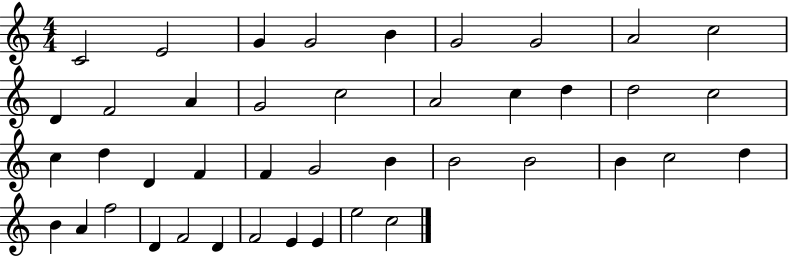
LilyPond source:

{
  \clef treble
  \numericTimeSignature
  \time 4/4
  \key c \major
  c'2 e'2 | g'4 g'2 b'4 | g'2 g'2 | a'2 c''2 | \break d'4 f'2 a'4 | g'2 c''2 | a'2 c''4 d''4 | d''2 c''2 | \break c''4 d''4 d'4 f'4 | f'4 g'2 b'4 | b'2 b'2 | b'4 c''2 d''4 | \break b'4 a'4 f''2 | d'4 f'2 d'4 | f'2 e'4 e'4 | e''2 c''2 | \break \bar "|."
}